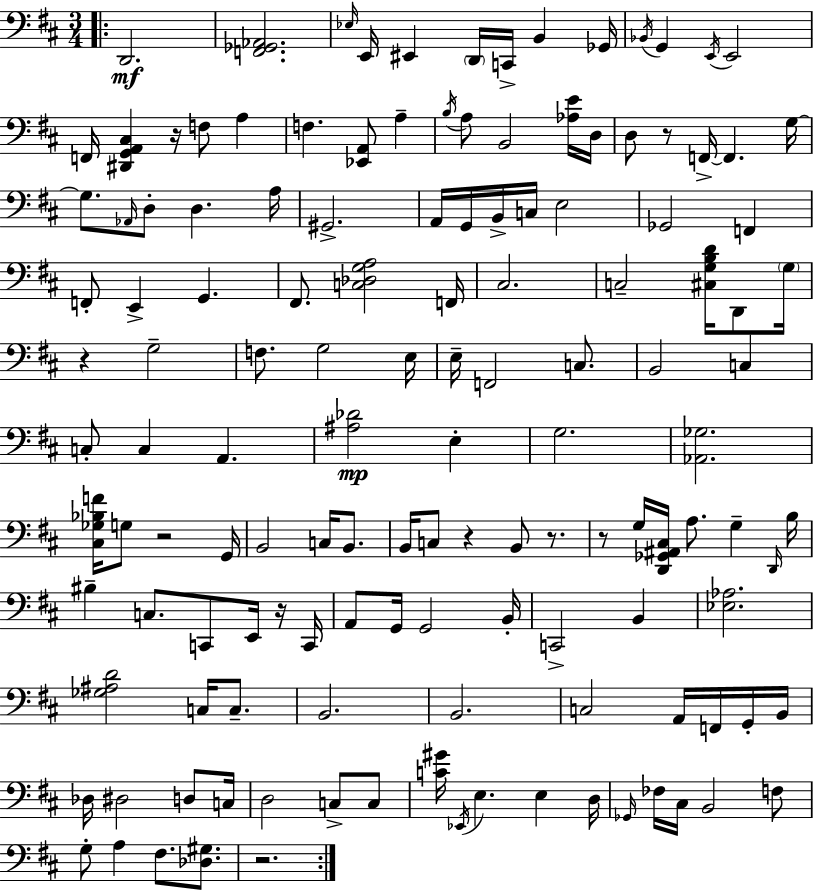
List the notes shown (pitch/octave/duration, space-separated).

D2/h. [F2,Gb2,Ab2]/h. {Eb3/s} E2/s E#2/q D2/s C2/s B2/q Gb2/s {Bb2/s} G2/q {E2/s} E2/h F2/s [D#2,G2,A2,C#3]/q R/s F3/e A3/q F3/q. [Eb2,A2]/e A3/q {B3/s} A3/e B2/h [Ab3,E4]/s D3/s D3/e R/e F2/s F2/q. G3/s G3/e. {Ab2/s} D3/e D3/q. A3/s G#2/h. A2/s G2/s B2/s C3/s E3/h Gb2/h F2/q F2/e E2/q G2/q. F#2/e. [C3,Db3,G3,A3]/h F2/s C#3/h. C3/h [C#3,G3,B3,D4]/s D2/e G3/s R/q G3/h F3/e. G3/h E3/s E3/s F2/h C3/e. B2/h C3/q C3/e C3/q A2/q. [A#3,Db4]/h E3/q G3/h. [Ab2,Gb3]/h. [C#3,Gb3,Bb3,F4]/s G3/e R/h G2/s B2/h C3/s B2/e. B2/s C3/e R/q B2/e R/e. R/e G3/s [D2,Gb2,A#2,C#3]/s A3/e. G3/q {D2/s} B3/s B#3/q C3/e. C2/e E2/s R/s C2/s A2/e G2/s G2/h B2/s C2/h B2/q [Eb3,Ab3]/h. [Gb3,A#3,D4]/h C3/s C3/e. B2/h. B2/h. C3/h A2/s F2/s G2/s B2/s Db3/s D#3/h D3/e C3/s D3/h C3/e C3/e [C4,G#4]/s {Eb2/s} E3/q. E3/q D3/s {Gb2/s} Fb3/s C#3/s B2/h F3/e G3/e A3/q F#3/e. [Db3,G#3]/e. R/h.